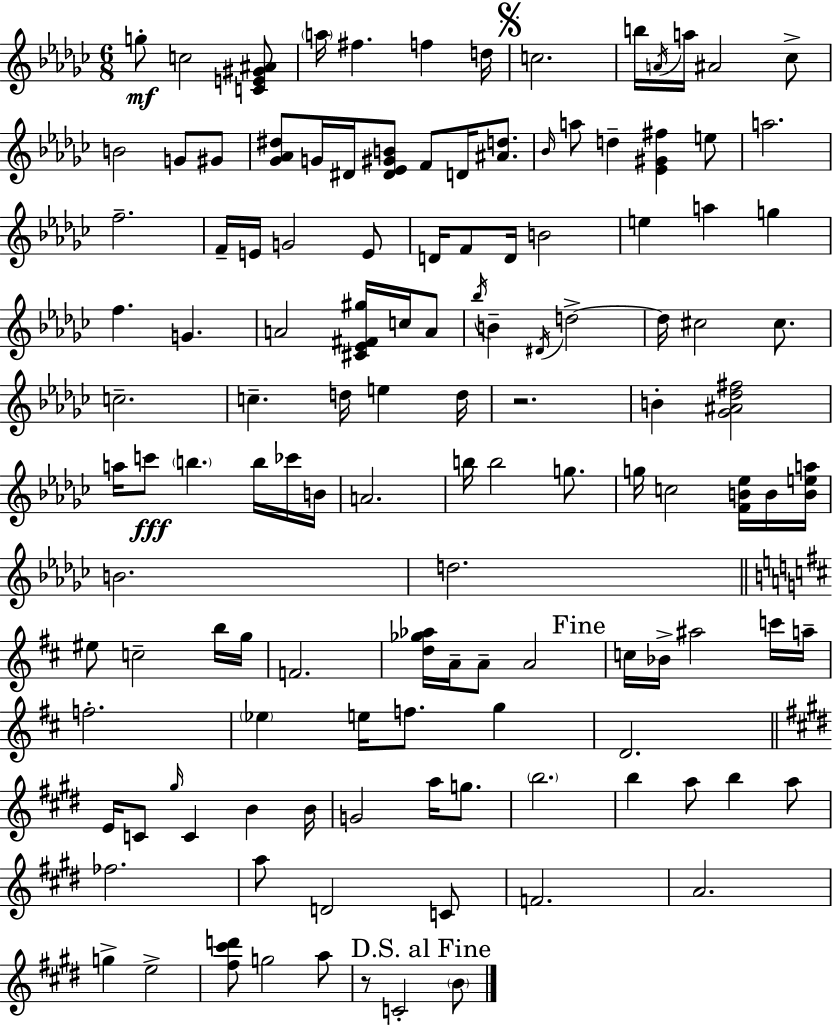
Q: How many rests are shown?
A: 2